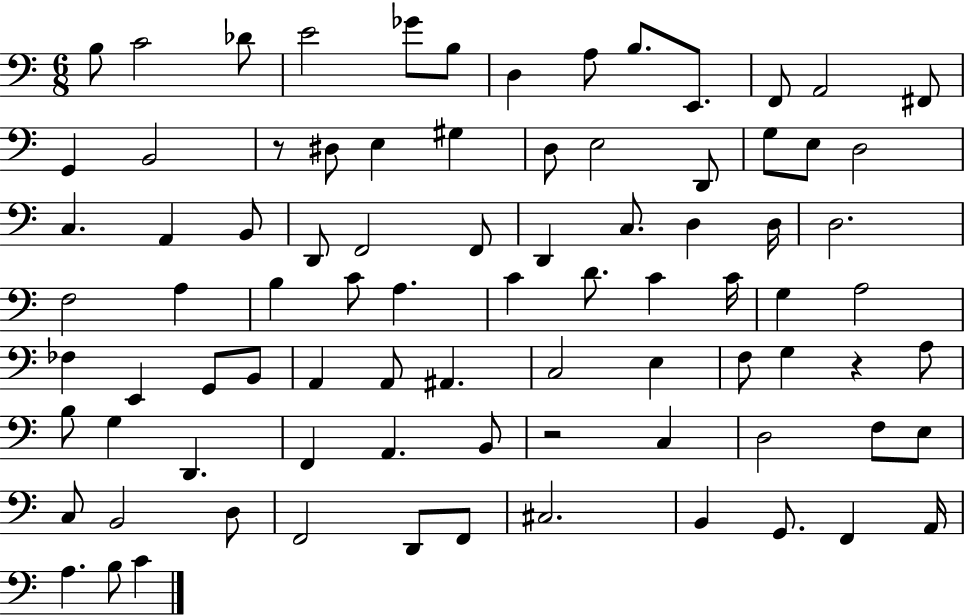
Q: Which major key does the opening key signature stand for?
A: C major